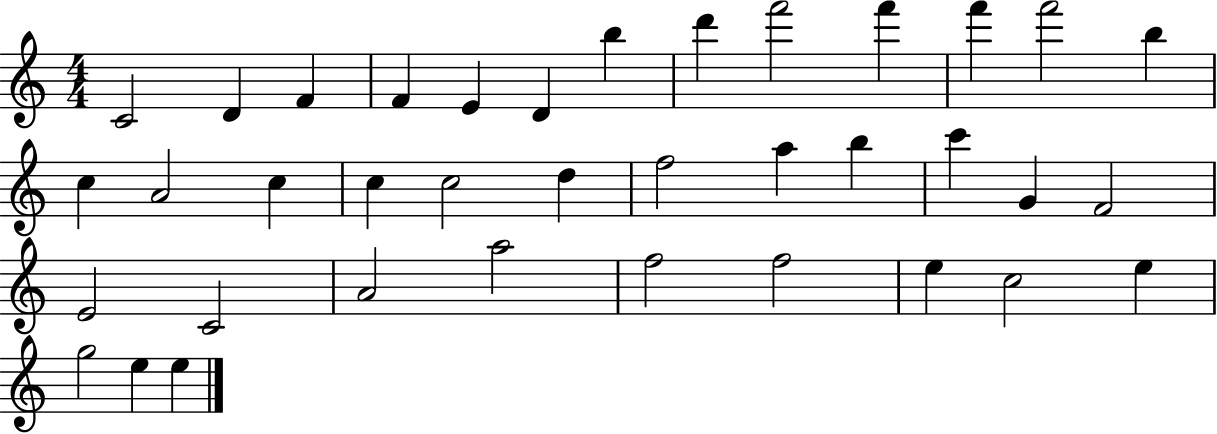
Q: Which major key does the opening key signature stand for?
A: C major